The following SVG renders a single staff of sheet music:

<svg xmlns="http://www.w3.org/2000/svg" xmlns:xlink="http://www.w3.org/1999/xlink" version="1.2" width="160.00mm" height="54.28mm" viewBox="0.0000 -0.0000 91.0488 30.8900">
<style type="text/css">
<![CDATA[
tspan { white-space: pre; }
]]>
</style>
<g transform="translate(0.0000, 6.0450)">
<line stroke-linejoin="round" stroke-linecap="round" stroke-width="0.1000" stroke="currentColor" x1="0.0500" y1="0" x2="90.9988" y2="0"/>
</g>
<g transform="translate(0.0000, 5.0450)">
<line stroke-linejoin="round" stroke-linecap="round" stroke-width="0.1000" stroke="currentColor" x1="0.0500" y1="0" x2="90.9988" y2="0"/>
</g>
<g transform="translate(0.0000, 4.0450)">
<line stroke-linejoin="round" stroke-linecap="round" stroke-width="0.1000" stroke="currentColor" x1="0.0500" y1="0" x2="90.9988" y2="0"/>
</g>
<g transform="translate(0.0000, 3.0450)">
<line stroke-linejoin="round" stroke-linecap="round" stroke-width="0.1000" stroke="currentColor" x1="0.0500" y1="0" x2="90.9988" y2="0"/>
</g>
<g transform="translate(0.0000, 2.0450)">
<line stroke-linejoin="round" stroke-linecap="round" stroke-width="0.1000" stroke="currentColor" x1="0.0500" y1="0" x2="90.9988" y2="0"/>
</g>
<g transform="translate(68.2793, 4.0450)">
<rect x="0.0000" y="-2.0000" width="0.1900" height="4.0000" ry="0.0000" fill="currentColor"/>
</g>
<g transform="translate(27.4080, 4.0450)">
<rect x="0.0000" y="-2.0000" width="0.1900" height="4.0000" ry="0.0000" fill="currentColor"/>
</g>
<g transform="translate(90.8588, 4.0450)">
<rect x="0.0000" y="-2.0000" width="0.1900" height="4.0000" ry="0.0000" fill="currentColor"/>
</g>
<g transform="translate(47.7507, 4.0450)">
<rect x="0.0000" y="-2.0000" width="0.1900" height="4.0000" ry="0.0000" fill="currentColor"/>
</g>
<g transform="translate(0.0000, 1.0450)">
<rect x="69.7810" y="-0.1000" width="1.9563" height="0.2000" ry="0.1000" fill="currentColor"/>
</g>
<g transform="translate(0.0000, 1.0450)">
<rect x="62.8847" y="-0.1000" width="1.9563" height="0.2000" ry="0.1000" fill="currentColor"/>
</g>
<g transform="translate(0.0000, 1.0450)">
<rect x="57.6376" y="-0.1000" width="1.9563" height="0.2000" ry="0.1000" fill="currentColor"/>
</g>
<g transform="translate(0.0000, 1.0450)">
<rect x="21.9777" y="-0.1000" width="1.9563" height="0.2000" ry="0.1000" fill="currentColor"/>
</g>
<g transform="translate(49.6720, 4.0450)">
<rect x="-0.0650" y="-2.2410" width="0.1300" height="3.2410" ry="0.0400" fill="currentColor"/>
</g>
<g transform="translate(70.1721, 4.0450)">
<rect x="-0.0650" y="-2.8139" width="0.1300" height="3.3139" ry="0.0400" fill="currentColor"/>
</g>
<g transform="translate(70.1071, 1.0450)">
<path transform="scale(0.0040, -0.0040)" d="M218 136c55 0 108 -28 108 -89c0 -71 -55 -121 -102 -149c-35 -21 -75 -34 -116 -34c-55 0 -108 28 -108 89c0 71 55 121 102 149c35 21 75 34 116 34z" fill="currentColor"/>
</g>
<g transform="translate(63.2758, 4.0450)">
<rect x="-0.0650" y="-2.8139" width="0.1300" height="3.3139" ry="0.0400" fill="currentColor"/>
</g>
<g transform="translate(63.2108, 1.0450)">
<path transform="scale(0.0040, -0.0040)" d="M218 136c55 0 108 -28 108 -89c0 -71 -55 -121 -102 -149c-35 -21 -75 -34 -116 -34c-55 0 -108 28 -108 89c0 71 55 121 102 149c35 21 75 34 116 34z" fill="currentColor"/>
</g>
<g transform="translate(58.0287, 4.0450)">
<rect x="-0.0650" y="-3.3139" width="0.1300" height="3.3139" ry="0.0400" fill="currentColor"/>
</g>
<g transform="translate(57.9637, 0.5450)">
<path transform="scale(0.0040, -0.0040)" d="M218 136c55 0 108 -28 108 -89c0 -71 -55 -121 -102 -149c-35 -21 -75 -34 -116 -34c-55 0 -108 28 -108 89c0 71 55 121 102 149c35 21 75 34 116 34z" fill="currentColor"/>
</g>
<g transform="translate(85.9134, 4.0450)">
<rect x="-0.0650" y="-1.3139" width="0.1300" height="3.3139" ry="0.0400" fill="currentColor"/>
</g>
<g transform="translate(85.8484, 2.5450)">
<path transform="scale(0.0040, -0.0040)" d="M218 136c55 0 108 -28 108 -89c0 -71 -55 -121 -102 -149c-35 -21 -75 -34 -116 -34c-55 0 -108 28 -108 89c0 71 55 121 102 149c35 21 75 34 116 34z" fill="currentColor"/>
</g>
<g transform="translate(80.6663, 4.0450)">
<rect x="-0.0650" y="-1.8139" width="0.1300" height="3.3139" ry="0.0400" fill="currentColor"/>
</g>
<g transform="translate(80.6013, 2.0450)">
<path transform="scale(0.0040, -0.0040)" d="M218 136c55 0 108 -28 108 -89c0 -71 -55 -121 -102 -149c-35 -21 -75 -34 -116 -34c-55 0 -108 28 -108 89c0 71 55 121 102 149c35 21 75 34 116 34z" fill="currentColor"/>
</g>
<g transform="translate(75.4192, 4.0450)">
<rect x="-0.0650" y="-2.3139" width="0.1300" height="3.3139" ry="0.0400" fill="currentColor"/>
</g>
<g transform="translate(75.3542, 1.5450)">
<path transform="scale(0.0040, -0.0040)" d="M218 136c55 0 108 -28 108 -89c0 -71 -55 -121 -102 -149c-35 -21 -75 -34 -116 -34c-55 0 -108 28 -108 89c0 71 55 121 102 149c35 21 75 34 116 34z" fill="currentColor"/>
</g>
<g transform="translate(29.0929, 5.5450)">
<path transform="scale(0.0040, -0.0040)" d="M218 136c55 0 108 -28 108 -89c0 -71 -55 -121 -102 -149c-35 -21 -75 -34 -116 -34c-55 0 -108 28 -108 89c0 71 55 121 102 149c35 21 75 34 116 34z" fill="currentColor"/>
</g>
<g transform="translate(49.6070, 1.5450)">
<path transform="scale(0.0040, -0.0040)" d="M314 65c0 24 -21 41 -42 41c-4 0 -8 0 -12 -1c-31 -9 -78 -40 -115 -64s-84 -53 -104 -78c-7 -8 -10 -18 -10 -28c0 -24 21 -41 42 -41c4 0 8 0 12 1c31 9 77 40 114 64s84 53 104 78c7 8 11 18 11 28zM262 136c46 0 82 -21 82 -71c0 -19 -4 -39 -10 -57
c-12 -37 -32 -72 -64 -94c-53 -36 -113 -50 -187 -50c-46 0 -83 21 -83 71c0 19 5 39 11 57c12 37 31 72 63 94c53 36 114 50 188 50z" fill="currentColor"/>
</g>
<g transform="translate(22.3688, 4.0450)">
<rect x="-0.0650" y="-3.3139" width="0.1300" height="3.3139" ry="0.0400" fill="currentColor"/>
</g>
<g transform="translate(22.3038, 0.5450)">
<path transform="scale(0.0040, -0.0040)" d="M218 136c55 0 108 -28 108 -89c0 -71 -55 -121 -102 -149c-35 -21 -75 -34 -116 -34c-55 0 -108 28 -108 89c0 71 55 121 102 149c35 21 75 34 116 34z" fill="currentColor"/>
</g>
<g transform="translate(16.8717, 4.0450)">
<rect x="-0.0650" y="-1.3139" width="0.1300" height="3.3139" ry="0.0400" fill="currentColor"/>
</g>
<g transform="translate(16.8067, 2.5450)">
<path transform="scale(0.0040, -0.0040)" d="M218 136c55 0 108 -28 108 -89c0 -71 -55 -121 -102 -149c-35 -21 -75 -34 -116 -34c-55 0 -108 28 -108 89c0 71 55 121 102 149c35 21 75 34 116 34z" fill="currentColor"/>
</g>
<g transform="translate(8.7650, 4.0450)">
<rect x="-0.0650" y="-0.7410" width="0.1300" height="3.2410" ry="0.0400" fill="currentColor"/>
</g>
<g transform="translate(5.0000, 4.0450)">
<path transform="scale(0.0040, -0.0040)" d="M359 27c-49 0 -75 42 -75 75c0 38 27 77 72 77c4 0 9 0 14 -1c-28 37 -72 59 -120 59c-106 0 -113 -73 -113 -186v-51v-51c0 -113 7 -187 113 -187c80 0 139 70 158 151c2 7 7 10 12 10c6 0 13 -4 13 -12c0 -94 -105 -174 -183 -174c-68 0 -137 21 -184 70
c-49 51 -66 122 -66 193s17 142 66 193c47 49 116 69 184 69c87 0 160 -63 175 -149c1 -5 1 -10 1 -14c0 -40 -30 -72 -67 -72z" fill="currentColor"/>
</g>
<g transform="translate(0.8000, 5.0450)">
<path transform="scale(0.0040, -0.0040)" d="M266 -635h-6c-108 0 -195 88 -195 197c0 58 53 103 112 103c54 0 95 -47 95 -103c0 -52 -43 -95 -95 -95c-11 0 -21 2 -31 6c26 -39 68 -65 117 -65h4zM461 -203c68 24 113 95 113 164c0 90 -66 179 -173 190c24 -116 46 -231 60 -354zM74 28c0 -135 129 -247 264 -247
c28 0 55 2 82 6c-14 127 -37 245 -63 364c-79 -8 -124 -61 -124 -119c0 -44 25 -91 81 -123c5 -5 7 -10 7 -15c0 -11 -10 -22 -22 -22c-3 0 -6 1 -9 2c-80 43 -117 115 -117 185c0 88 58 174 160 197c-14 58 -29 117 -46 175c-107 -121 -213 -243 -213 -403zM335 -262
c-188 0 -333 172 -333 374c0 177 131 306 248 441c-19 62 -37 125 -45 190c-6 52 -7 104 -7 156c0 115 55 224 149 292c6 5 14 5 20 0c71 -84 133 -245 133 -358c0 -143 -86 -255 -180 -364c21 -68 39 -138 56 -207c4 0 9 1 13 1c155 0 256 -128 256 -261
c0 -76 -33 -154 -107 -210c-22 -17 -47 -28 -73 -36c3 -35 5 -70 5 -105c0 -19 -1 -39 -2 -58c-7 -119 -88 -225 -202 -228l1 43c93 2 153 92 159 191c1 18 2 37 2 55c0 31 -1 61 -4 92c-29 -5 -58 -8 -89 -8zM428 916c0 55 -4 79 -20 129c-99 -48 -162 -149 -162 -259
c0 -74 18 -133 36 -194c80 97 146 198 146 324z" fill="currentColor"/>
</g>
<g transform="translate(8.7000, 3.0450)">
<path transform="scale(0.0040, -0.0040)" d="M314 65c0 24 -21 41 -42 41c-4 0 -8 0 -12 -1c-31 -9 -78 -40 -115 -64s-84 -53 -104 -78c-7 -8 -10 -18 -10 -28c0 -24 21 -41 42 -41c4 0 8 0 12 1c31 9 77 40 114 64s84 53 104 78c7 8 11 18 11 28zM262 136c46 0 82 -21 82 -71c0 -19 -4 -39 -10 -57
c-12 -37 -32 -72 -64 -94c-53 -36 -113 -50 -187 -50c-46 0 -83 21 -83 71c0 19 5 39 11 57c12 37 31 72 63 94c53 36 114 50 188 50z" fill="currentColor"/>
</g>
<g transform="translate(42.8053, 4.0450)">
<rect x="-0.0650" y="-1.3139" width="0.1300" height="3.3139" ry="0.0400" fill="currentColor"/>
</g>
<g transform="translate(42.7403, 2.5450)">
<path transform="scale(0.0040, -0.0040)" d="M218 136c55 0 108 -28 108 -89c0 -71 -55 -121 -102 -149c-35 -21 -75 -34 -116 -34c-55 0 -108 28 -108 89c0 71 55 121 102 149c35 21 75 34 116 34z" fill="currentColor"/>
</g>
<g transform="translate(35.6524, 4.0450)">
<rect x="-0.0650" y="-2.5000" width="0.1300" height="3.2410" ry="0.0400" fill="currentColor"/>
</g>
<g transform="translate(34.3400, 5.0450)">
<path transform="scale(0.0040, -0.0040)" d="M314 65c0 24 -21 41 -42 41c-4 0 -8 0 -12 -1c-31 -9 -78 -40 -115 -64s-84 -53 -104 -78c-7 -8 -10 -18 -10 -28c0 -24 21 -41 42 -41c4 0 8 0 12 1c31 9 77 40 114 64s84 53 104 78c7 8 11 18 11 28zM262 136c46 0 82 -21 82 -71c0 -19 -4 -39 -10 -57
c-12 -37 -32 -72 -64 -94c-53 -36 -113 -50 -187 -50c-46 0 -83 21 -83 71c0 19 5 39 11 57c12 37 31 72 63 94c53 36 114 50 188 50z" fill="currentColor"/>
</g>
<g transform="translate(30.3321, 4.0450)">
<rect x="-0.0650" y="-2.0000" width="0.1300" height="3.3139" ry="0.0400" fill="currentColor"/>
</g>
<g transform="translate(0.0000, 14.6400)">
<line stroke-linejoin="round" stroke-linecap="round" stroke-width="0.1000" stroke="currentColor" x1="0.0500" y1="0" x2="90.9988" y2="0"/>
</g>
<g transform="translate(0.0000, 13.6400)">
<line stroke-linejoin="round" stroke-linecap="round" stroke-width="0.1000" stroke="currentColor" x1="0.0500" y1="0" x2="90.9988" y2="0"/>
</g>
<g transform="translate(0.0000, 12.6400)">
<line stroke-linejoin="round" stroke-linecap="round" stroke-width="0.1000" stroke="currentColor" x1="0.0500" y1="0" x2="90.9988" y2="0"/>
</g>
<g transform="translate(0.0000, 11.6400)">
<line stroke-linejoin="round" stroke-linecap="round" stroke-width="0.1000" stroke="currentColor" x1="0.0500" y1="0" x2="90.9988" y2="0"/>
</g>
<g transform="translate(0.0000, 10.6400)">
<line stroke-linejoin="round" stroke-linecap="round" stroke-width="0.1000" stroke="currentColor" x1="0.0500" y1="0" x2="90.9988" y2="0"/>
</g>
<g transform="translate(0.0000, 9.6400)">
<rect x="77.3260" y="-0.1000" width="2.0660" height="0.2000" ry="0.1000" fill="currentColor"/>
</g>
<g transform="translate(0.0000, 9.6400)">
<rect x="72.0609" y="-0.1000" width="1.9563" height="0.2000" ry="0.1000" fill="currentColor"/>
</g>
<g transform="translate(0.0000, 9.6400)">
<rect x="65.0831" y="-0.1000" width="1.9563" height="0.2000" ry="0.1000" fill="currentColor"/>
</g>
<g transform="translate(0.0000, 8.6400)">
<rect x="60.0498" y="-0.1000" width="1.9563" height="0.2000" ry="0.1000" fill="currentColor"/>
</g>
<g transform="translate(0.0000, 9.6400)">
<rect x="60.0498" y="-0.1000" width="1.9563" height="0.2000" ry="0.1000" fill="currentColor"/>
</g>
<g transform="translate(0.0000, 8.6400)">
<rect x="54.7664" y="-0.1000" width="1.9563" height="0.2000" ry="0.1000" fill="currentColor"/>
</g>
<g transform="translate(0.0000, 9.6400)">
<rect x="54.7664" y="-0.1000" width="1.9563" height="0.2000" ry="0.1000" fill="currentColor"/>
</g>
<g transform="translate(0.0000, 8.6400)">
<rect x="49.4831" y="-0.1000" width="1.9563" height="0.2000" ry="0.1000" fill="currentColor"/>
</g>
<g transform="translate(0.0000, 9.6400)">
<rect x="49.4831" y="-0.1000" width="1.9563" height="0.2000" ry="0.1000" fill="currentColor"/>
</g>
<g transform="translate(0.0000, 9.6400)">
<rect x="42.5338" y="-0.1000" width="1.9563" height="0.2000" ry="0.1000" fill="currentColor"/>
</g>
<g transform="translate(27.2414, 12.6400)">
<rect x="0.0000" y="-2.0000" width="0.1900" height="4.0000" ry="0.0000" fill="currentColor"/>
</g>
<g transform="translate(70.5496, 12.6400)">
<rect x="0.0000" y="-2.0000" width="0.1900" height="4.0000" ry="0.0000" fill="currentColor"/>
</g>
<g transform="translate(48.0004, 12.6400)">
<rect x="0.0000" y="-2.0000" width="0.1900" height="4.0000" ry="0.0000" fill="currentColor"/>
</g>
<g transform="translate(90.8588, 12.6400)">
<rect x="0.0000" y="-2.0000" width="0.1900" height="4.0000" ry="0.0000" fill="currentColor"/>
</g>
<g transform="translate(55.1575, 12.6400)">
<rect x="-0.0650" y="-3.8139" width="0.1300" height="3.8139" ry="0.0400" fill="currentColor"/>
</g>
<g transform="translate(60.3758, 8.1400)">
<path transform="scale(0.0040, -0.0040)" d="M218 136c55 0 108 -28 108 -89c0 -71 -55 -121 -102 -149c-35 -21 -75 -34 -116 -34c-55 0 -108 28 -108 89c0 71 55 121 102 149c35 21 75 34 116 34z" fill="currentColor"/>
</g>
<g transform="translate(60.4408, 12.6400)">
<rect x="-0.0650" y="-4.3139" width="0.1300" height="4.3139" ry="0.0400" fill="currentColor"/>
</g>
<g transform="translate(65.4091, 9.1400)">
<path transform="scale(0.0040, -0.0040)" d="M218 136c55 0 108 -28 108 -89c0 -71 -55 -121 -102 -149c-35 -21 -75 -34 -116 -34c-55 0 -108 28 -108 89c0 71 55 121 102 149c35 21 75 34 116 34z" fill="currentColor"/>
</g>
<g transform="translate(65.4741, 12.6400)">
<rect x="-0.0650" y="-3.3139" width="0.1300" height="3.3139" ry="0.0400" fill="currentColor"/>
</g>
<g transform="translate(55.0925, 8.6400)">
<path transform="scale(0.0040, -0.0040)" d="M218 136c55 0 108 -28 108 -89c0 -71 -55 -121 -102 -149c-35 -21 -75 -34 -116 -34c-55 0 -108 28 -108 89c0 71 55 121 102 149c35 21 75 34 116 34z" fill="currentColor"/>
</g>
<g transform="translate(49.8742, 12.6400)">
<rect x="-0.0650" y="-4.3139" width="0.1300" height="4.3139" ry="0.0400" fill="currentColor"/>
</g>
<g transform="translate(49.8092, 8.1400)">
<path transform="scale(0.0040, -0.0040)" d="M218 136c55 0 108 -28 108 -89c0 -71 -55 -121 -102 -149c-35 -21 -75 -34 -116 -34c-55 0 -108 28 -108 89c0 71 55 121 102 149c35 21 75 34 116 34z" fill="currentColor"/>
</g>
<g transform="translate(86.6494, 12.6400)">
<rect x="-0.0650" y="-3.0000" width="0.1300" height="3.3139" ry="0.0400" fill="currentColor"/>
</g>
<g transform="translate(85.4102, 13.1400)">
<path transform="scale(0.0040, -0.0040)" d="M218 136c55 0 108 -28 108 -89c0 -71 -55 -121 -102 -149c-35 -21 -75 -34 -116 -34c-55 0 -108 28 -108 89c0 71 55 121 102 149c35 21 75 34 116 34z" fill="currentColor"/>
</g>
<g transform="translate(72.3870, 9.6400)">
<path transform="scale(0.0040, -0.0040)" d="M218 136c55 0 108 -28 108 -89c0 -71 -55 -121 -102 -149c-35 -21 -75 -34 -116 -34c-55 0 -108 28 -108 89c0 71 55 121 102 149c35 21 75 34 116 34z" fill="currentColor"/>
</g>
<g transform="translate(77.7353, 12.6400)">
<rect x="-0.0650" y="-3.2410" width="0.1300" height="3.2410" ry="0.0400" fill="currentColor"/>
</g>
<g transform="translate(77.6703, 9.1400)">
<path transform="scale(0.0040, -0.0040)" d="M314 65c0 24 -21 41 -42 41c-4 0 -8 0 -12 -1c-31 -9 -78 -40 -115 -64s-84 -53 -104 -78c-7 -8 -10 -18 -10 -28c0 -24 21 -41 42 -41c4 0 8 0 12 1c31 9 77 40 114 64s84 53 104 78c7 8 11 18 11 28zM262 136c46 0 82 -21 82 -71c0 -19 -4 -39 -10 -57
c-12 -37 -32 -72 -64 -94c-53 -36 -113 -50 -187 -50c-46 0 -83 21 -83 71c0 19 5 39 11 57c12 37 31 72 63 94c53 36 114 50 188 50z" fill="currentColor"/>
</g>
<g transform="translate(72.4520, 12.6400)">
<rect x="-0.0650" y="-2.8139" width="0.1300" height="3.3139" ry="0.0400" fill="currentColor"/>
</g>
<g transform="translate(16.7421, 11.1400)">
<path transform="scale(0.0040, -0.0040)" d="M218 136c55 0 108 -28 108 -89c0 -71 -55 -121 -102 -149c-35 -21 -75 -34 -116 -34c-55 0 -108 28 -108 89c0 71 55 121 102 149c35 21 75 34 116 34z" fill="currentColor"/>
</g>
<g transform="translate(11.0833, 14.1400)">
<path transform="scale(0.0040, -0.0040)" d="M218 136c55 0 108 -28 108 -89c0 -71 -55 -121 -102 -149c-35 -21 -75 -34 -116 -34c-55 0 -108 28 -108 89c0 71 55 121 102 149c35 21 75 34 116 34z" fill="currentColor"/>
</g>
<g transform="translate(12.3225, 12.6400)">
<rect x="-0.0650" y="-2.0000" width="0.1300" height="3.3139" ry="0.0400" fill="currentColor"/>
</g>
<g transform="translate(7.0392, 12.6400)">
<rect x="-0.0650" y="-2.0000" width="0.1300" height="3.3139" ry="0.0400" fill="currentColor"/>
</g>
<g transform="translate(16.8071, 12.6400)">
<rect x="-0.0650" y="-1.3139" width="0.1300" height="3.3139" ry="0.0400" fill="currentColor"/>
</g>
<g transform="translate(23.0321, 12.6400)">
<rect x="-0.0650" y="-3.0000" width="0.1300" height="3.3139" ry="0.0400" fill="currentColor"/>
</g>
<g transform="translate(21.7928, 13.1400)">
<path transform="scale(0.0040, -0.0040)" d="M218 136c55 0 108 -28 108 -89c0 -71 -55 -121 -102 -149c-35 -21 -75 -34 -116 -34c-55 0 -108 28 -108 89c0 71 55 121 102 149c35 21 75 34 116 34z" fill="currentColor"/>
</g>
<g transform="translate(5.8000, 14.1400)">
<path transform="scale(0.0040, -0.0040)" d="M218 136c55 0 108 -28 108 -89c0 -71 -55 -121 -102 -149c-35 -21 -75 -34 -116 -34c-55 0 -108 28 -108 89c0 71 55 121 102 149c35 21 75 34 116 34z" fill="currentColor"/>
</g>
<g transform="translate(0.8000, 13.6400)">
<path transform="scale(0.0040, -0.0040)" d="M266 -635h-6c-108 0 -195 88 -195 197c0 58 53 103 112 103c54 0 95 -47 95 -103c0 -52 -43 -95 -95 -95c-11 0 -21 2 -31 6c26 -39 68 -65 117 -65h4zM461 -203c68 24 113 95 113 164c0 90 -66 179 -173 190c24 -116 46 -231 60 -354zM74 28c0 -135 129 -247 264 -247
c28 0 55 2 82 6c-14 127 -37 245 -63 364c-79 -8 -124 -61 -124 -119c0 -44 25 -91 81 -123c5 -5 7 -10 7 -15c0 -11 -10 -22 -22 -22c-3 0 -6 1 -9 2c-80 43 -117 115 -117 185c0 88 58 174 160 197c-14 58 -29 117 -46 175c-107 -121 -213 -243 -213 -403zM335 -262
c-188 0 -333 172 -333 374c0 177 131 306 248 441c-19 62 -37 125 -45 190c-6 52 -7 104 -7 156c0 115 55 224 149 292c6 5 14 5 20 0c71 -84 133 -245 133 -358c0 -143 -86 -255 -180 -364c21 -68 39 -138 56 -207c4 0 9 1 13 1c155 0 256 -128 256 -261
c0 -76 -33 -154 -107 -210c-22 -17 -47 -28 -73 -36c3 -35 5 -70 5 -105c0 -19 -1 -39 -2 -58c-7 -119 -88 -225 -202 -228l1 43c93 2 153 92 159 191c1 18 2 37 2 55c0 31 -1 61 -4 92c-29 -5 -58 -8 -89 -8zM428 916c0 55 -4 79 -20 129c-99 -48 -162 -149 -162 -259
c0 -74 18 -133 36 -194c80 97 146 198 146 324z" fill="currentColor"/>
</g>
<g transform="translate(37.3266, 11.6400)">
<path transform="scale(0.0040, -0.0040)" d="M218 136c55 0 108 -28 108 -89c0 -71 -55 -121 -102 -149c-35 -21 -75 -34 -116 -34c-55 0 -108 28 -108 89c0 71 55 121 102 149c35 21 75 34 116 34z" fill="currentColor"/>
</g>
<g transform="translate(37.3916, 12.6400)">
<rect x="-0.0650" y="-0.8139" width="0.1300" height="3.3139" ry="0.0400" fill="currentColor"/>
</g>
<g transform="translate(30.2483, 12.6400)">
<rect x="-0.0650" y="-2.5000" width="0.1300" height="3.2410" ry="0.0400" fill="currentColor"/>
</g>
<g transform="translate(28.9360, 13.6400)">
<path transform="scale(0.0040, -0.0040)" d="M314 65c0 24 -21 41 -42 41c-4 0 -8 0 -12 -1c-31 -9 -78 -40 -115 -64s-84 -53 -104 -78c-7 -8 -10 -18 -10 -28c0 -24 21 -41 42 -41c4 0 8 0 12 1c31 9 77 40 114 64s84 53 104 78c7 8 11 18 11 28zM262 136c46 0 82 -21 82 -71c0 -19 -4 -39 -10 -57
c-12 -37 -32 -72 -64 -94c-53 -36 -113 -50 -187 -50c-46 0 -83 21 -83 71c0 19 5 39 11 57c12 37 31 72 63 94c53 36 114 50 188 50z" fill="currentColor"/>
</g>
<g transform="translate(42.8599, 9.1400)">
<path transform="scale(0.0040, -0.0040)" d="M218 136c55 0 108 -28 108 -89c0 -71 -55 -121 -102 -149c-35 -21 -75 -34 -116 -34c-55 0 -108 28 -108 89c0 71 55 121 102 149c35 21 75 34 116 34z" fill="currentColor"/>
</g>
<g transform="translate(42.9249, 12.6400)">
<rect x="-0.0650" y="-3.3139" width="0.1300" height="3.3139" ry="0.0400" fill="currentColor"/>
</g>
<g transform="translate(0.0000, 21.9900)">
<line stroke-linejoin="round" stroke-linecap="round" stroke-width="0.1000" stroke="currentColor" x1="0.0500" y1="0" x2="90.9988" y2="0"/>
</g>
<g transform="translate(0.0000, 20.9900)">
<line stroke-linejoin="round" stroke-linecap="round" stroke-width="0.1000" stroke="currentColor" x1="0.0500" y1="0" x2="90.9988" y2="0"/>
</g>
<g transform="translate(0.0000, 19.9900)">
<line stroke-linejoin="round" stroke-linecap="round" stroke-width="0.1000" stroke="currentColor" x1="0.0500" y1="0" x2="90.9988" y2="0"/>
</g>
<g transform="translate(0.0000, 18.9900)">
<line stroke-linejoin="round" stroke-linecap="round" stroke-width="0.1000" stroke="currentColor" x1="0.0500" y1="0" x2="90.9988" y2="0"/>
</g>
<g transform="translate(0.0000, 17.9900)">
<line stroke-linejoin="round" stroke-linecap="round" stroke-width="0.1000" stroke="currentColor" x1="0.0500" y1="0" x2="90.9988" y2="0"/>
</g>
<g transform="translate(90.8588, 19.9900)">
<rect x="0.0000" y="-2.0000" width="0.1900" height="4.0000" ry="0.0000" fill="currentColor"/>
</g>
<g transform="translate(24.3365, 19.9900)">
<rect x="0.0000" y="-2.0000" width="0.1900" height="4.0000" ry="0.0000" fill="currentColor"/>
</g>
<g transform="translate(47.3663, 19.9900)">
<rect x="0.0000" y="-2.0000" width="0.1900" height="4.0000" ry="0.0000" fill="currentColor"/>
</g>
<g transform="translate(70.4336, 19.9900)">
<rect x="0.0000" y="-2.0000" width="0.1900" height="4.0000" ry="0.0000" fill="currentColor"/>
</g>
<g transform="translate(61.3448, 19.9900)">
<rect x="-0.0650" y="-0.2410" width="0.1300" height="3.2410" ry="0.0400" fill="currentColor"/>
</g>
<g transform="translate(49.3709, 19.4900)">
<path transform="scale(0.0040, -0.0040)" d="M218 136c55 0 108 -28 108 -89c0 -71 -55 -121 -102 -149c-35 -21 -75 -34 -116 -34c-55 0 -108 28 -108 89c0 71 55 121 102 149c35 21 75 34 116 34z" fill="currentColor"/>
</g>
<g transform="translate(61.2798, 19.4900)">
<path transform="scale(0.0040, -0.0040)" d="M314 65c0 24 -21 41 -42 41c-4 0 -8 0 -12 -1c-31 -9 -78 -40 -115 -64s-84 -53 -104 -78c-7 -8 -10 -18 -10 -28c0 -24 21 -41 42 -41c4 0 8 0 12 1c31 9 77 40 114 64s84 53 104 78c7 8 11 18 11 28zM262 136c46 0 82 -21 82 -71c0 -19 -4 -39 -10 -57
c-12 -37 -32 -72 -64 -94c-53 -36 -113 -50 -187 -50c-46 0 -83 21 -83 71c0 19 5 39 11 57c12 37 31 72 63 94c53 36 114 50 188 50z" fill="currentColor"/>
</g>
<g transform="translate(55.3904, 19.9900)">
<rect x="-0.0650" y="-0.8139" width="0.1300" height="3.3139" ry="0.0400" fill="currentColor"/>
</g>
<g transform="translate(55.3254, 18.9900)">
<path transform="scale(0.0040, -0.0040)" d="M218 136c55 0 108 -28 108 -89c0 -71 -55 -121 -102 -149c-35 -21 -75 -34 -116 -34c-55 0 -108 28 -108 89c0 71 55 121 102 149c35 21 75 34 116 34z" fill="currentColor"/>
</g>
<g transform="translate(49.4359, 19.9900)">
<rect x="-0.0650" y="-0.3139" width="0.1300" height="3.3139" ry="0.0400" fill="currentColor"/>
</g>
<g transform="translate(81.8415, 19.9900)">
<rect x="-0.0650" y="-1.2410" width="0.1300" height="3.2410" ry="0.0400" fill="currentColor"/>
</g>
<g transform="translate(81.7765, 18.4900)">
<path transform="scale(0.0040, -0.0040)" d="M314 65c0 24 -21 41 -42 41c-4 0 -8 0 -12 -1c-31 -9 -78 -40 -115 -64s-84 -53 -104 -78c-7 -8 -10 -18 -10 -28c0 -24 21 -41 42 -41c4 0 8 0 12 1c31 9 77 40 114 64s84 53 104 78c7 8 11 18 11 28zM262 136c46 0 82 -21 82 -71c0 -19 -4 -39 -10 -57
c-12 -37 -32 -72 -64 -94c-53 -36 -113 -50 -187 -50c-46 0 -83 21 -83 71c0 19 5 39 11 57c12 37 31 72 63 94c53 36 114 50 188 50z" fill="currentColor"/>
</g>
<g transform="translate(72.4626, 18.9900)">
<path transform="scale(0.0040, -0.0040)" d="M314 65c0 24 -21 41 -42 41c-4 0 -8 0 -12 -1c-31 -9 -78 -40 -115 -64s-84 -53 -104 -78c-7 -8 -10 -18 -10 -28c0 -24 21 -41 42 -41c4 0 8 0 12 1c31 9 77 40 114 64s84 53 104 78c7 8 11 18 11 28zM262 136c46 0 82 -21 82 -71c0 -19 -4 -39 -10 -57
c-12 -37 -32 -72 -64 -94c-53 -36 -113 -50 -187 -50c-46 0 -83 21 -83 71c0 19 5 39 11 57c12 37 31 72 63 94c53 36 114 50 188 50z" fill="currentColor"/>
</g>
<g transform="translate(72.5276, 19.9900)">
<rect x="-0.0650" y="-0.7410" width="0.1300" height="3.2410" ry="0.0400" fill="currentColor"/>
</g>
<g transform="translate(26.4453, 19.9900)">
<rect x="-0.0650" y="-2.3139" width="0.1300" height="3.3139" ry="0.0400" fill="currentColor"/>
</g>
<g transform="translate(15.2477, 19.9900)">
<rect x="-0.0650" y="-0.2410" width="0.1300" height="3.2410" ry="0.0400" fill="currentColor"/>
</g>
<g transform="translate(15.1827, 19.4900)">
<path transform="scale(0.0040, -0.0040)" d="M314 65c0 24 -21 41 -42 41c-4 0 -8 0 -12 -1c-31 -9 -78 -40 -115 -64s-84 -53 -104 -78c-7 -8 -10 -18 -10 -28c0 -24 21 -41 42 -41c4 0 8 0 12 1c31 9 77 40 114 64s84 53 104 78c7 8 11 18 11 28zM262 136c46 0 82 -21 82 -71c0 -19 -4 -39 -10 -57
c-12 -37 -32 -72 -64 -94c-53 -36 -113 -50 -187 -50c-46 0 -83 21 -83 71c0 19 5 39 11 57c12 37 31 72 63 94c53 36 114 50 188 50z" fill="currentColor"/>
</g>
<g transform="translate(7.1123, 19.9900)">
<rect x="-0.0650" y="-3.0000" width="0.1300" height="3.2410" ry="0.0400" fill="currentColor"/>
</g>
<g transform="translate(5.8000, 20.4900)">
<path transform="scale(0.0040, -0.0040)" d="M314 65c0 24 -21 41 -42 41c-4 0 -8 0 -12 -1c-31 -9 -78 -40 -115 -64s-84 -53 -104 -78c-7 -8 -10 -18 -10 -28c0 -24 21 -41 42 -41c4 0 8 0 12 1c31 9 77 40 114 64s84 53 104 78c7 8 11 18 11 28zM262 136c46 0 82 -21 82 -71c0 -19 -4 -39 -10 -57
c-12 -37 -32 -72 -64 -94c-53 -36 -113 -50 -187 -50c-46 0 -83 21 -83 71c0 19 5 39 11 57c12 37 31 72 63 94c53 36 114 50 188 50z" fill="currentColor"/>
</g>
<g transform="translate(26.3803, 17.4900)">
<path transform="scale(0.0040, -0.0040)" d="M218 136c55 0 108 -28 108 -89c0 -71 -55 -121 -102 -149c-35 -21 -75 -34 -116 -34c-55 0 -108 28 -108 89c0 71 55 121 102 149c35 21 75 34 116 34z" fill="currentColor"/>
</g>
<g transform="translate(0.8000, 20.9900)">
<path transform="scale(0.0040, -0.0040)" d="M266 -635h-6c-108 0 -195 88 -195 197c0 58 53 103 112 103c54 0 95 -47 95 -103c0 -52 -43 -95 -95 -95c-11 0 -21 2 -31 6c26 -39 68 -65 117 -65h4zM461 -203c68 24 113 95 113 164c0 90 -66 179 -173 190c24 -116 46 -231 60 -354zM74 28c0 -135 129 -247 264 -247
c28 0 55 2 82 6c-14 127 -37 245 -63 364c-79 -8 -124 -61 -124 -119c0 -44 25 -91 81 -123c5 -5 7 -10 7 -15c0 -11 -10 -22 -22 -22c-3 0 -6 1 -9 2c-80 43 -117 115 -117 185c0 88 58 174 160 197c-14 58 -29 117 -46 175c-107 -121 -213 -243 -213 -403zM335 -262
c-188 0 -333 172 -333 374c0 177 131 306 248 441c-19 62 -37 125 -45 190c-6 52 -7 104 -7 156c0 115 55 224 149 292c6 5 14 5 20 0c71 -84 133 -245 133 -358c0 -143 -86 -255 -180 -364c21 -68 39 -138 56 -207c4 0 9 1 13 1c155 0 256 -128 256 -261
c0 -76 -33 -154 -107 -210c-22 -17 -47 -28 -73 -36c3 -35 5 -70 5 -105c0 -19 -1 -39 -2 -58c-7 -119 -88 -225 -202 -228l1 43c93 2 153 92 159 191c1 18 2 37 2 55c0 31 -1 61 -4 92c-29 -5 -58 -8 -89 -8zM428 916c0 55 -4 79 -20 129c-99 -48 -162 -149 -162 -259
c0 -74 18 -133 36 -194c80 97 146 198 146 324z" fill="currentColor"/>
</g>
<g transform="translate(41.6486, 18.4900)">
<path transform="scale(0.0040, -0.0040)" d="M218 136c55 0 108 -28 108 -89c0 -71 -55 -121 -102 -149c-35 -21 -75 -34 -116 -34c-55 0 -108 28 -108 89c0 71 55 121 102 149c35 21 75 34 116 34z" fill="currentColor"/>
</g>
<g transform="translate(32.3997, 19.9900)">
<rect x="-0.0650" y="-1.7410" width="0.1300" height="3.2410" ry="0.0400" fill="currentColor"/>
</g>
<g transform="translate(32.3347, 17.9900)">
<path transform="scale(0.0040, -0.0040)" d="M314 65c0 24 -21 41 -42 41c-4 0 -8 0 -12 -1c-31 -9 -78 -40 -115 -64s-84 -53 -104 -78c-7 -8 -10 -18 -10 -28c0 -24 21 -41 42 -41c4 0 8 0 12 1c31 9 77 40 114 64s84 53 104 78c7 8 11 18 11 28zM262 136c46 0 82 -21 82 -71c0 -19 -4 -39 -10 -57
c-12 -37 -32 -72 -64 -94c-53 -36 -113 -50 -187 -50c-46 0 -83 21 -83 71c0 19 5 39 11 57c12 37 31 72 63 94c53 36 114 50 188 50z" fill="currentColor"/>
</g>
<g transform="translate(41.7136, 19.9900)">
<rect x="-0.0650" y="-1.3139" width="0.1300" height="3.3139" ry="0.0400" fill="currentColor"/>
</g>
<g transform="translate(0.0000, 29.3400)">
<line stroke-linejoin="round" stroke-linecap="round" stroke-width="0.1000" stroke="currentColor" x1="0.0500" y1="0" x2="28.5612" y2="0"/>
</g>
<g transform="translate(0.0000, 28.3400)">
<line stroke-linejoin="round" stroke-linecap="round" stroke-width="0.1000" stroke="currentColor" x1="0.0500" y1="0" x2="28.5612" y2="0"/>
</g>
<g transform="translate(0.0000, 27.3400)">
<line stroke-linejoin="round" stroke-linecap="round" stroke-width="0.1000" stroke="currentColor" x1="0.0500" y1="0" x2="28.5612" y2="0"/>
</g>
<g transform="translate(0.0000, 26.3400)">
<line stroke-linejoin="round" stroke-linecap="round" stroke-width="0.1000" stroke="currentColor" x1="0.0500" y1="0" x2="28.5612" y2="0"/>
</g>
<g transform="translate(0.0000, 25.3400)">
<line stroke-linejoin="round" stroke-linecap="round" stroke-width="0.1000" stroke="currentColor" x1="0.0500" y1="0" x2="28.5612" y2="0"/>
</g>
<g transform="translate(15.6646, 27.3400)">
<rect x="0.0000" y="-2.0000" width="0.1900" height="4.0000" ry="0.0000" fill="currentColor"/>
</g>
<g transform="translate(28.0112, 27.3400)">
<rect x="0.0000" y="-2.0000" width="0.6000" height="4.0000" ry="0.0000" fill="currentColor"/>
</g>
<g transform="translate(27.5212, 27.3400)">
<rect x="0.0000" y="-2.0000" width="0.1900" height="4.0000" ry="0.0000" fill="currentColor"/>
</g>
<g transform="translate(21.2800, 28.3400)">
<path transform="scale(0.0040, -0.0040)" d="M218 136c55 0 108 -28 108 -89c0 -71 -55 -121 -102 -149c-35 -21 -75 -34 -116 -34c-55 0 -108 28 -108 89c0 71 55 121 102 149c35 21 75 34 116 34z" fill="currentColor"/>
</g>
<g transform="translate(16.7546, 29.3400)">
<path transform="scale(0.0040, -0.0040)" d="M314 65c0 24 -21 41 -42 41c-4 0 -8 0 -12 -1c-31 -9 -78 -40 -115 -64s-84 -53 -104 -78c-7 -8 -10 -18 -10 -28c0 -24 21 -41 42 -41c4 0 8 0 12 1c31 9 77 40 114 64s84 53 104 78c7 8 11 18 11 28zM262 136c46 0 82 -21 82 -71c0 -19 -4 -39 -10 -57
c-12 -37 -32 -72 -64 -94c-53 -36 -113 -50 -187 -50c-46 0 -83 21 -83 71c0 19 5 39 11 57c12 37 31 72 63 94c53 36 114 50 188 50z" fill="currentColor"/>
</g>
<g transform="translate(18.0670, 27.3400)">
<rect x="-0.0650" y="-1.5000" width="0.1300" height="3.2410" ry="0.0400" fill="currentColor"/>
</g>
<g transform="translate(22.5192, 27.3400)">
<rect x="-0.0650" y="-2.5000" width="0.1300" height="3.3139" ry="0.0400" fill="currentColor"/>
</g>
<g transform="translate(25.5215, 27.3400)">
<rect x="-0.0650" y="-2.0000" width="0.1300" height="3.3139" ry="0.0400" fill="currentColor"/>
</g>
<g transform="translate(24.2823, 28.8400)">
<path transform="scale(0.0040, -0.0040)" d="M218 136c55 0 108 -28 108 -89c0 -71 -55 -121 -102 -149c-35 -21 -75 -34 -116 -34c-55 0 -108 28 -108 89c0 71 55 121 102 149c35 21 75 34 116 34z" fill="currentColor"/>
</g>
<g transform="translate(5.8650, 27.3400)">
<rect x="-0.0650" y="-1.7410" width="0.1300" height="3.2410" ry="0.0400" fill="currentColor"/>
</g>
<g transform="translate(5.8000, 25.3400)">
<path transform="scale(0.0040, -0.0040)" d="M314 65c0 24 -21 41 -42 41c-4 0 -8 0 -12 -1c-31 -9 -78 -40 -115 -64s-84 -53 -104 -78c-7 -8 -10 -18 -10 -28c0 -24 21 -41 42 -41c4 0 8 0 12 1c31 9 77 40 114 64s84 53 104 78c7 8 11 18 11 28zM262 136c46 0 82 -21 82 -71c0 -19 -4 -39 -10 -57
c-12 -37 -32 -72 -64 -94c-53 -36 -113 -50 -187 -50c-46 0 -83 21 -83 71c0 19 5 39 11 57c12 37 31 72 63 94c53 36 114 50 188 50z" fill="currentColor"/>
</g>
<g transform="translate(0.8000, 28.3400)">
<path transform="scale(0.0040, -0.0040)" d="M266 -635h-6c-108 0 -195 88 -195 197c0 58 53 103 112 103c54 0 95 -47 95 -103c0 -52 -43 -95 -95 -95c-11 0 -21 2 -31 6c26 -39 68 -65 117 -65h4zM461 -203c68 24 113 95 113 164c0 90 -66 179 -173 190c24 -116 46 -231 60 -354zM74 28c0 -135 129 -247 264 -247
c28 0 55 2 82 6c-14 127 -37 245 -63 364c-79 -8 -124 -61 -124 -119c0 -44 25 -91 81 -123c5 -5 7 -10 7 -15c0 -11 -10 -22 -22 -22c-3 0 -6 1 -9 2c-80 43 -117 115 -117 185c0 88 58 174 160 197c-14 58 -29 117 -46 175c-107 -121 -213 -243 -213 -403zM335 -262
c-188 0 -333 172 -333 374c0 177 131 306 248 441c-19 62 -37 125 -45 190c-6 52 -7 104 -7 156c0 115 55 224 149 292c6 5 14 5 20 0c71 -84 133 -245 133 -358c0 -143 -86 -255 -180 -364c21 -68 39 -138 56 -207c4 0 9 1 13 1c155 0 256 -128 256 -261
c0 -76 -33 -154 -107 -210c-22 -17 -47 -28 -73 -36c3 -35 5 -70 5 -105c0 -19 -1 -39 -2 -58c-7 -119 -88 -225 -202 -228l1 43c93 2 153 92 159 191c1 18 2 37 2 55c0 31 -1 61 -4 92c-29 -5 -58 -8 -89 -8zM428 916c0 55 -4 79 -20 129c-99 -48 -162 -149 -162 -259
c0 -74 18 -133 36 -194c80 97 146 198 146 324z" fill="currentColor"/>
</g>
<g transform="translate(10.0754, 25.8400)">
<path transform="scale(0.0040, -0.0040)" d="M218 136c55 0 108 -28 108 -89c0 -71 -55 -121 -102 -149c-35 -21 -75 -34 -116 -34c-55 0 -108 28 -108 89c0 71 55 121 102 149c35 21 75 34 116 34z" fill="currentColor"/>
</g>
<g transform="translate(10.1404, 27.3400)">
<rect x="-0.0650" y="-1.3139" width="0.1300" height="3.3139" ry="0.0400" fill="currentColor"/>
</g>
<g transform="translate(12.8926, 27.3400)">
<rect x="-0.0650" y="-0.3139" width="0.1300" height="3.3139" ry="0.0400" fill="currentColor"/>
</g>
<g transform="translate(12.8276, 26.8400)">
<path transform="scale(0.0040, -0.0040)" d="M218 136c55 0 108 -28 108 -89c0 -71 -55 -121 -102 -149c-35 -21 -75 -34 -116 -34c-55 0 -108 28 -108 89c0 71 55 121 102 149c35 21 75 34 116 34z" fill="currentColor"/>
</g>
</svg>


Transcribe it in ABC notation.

X:1
T:
M:C
L:1/8
K:C
d4 e2 b2 | F2 G4 e2 | g4 b2 a2 | a2 g2 f2 e2 |
F2 F2 e2 A2 | G4 d2 b2 | d'2 c'2 d'2 b2 | a2 b4 A2 |
A4 c4 | g2 f4 e2 | c2 d2 c4 | d4 e4 |
f4 e2 c2 | E4 G2 F2 |]